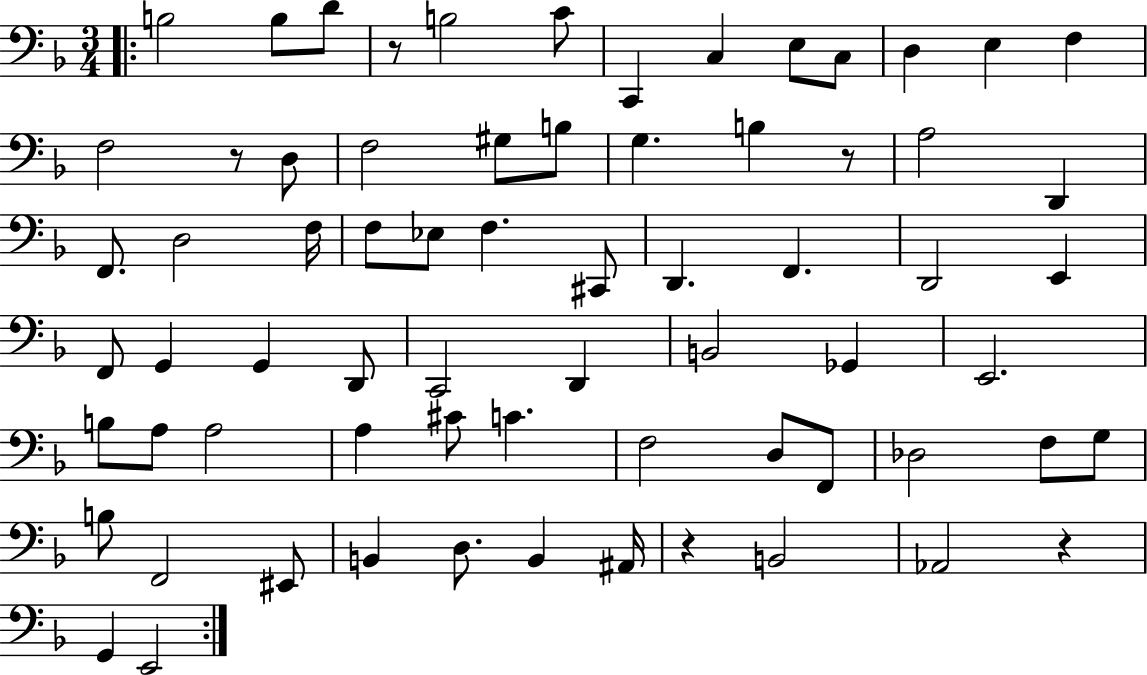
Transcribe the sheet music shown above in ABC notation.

X:1
T:
M:3/4
L:1/8
K:F clef=bass
|: =B,4 =B, D | z =B,4 C | C,,2 C,2 E, C, | D,2 E,2 F,2 |
F,4 z D, | F,4 ^G, =B, | G,3 =B,2 z | A,4 D,,2 |
F,,3/2 D,4 F,/2 | F, _E, F,3 ^C,, | D,,3 F,,3 | D,,4 E,,2 |
F,, G,,2 G,,2 D,, | C,,4 D,,2 | =B,,4 _G,,2 | E,,6 |
=B, A, A,4 | A,2 ^C =C3 | F,4 D, F,, | _D,4 F, G, |
=B, F,,4 ^E,, | =B,,2 D,3/2 =B,,2 ^A,,/2 | z2 =B,,4 | _A,,4 z2 |
G,,2 E,,4 :|